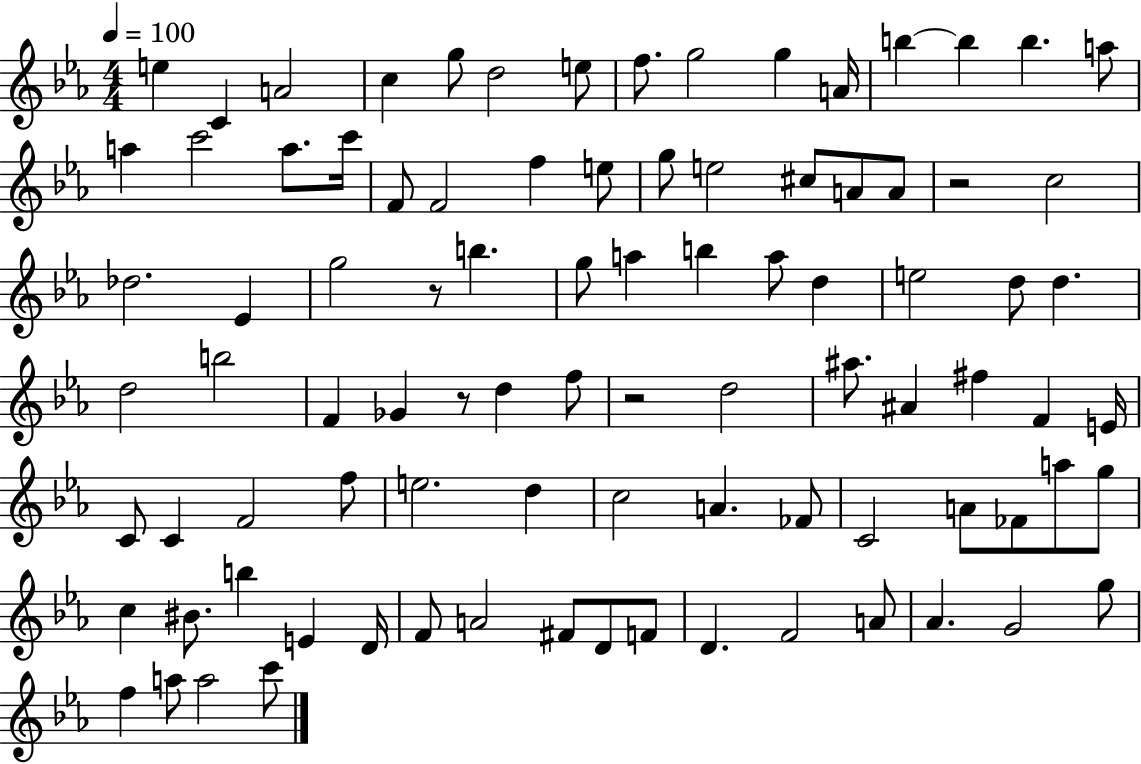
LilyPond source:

{
  \clef treble
  \numericTimeSignature
  \time 4/4
  \key ees \major
  \tempo 4 = 100
  e''4 c'4 a'2 | c''4 g''8 d''2 e''8 | f''8. g''2 g''4 a'16 | b''4~ b''4 b''4. a''8 | \break a''4 c'''2 a''8. c'''16 | f'8 f'2 f''4 e''8 | g''8 e''2 cis''8 a'8 a'8 | r2 c''2 | \break des''2. ees'4 | g''2 r8 b''4. | g''8 a''4 b''4 a''8 d''4 | e''2 d''8 d''4. | \break d''2 b''2 | f'4 ges'4 r8 d''4 f''8 | r2 d''2 | ais''8. ais'4 fis''4 f'4 e'16 | \break c'8 c'4 f'2 f''8 | e''2. d''4 | c''2 a'4. fes'8 | c'2 a'8 fes'8 a''8 g''8 | \break c''4 bis'8. b''4 e'4 d'16 | f'8 a'2 fis'8 d'8 f'8 | d'4. f'2 a'8 | aes'4. g'2 g''8 | \break f''4 a''8 a''2 c'''8 | \bar "|."
}